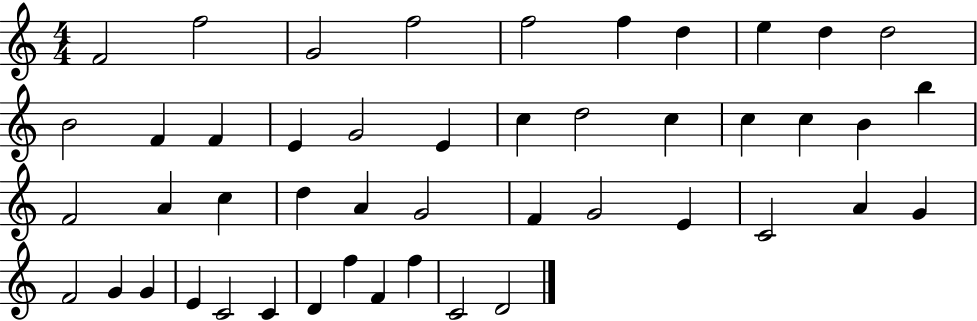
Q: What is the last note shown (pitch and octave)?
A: D4